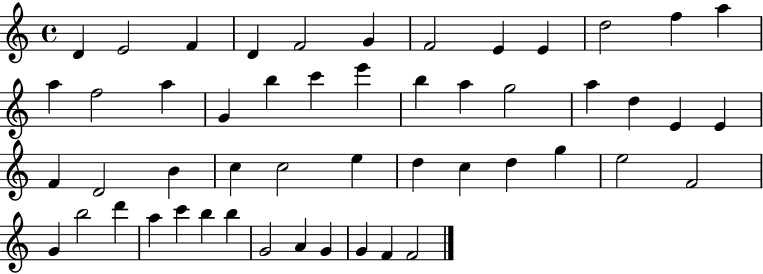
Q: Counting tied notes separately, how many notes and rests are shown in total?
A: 51